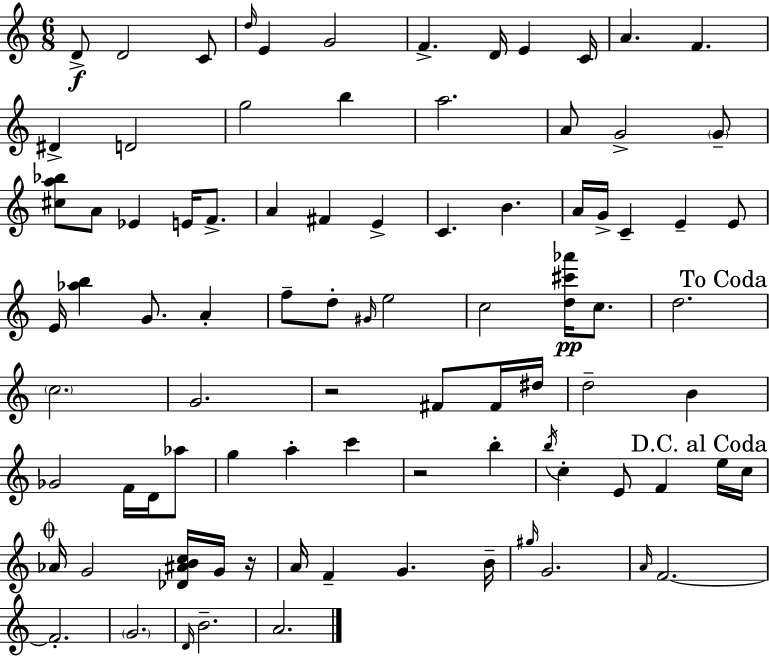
{
  \clef treble
  \numericTimeSignature
  \time 6/8
  \key a \minor
  d'8->\f d'2 c'8 | \grace { d''16 } e'4 g'2 | f'4.-> d'16 e'4 c'16 | a'4. f'4. | \break dis'4-> d'2 | g''2 b''4 | a''2. | a'8 g'2-> \parenthesize g'8-- | \break <cis'' a'' bes''>8 a'8 ees'4 e'16 f'8.-> | a'4 fis'4 e'4-> | c'4. b'4. | a'16 g'16-> c'4-- e'4-- e'8 | \break e'16 <aes'' b''>4 g'8. a'4-. | f''8-- d''8-. \grace { gis'16 } e''2 | c''2 <d'' cis''' aes'''>16\pp c''8. | d''2. | \break \once \override Score.RehearsalMark.break-visibility = #begin-of-line-invisible \once \override Score.RehearsalMark.self-alignment-X = #RIGHT \mark "To Coda" \parenthesize c''2. | g'2. | r2 fis'8 fis'16 dis''16 | d''2-- b'4 | \break ges'2 f'16 d'16 aes''8 | g''4 a''4-. c'''4 | r2 b''4-. | \acciaccatura { b''16 } c''4-. e'8 f'4 e''16 c''16 | \break \once \override Score.RehearsalMark.break-visibility = #begin-of-line-invisible \once \override Score.RehearsalMark.self-alignment-X = #RIGHT \mark "D.C. al Coda" <>^\markup { \musicglyph "scripts.coda" } aes'16 g'2 <des' ais' b' c''>16 g'16 r16 | a'16 f'4-- g'4. b'16-- | \grace { gis''16 } g'2. | \grace { a'16 } f'2.~ | \break f'2.-. | \parenthesize g'2. | \grace { d'16 } b'2.-- | a'2. | \break \bar "|."
}